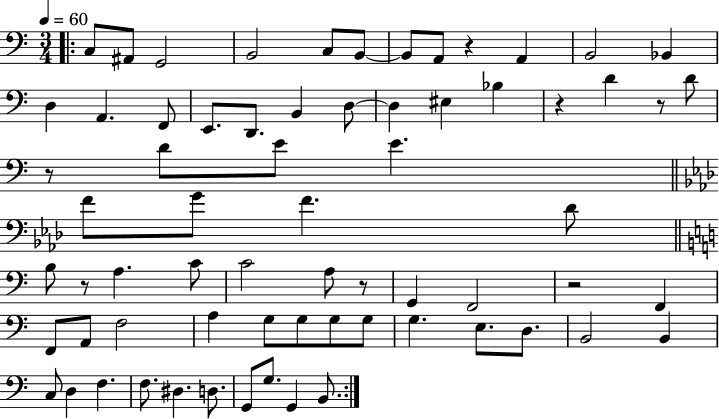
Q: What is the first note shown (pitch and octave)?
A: C3